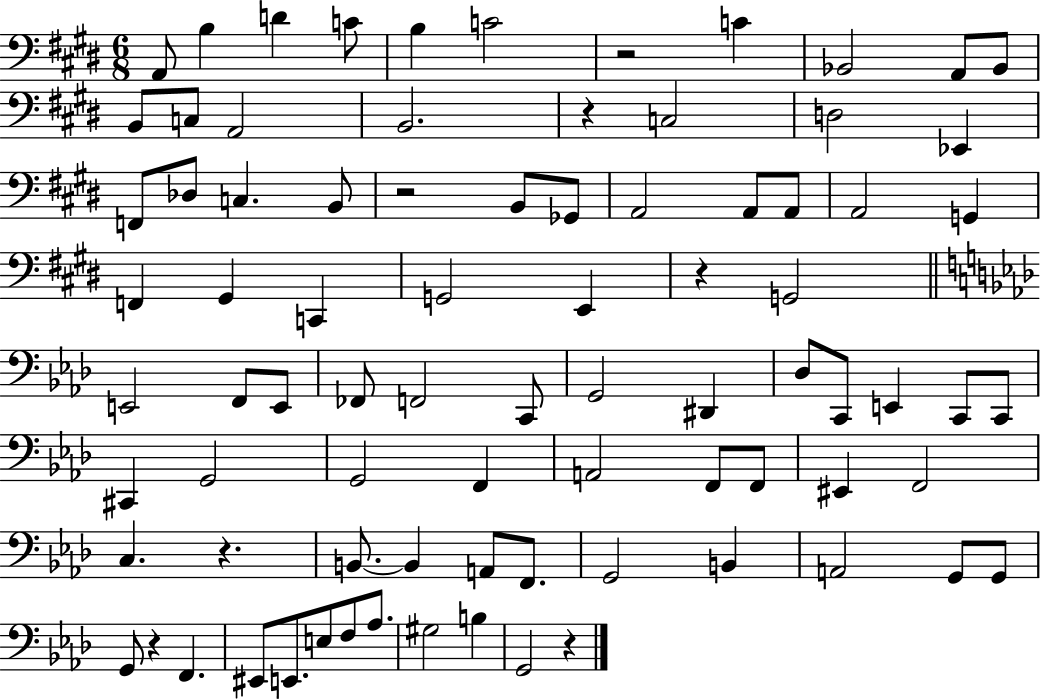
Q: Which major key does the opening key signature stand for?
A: E major